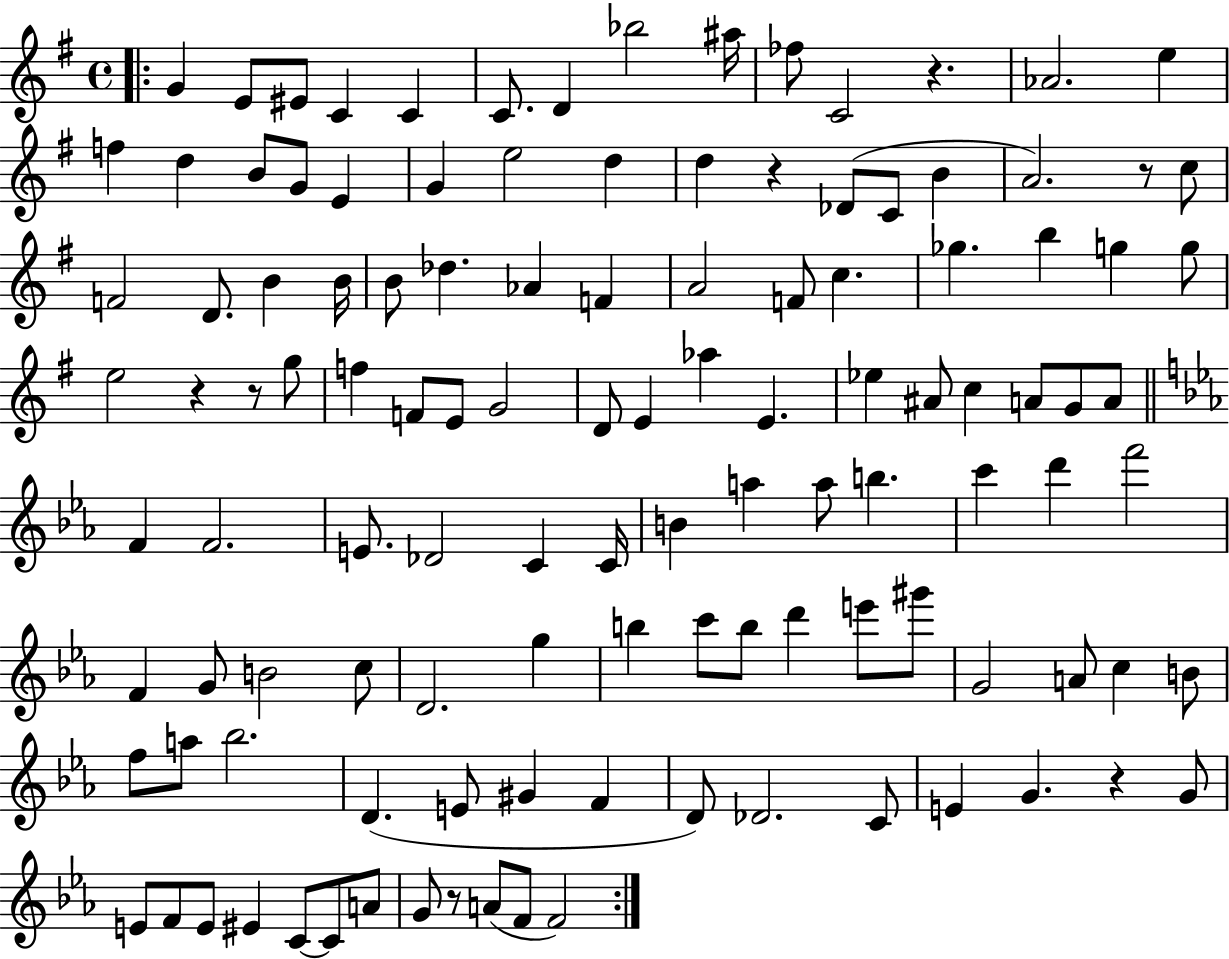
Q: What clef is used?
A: treble